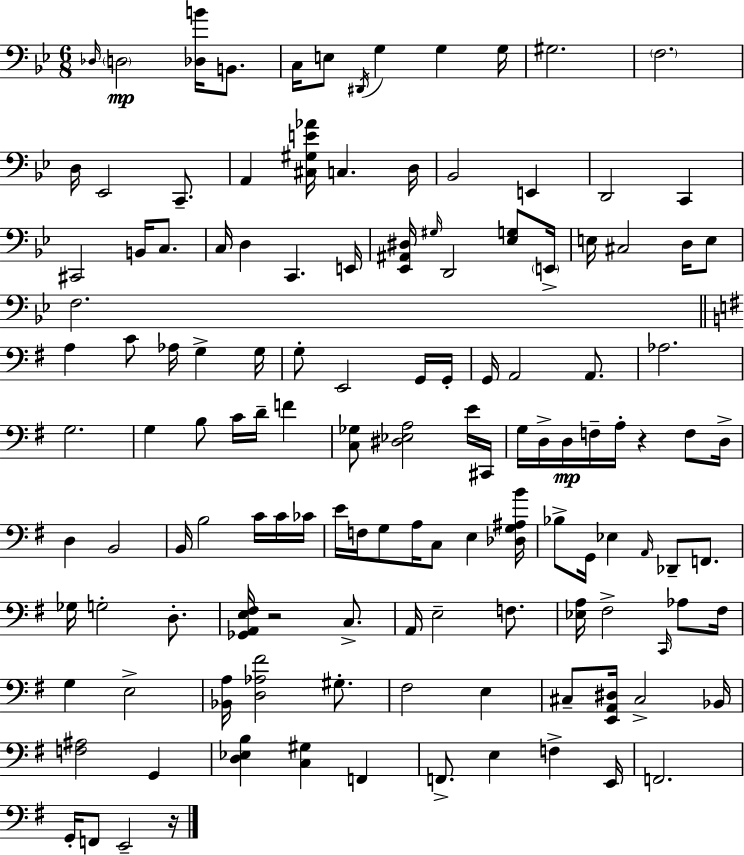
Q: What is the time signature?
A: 6/8